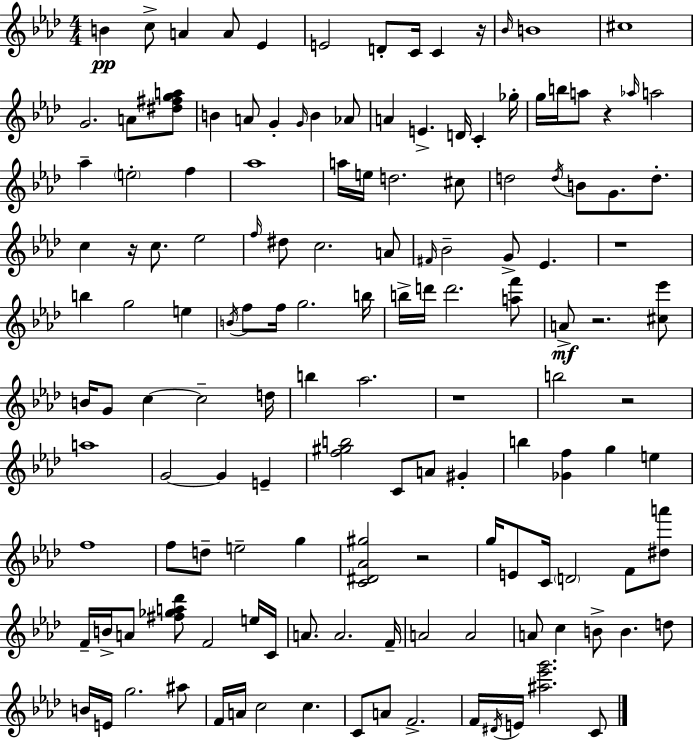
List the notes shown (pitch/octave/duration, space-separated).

B4/q C5/e A4/q A4/e Eb4/q E4/h D4/e C4/s C4/q R/s {Bb4/s} B4/w C#5/w G4/h. A4/e [D#5,F#5,G5,A5]/e B4/q A4/e G4/q {G4/s} B4/q Ab4/e A4/q E4/q. D4/s C4/q Gb5/s G5/s B5/s A5/e R/q {Ab5/s} A5/h Ab5/q E5/h F5/q Ab5/w A5/s E5/s D5/h. C#5/e D5/h {D5/s} B4/e G4/e. D5/e. C5/q R/s C5/e. Eb5/h {F5/s} D#5/e C5/h. A4/e {F#4/s} Bb4/h G4/e Eb4/q. R/w B5/q G5/h E5/q {B4/s} F5/e F5/s G5/h. B5/s B5/s D6/s D6/h. [A5,F6]/e A4/e R/h. [C#5,Eb6]/e B4/s G4/e C5/q C5/h D5/s B5/q Ab5/h. R/w B5/h R/h A5/w G4/h G4/q E4/q [F5,G#5,B5]/h C4/e A4/e G#4/q B5/q [Gb4,F5]/q G5/q E5/q F5/w F5/e D5/e E5/h G5/q [C4,D#4,Ab4,G#5]/h R/h G5/s E4/e C4/s D4/h F4/e [D#5,A6]/e F4/s B4/s A4/e [F#5,Gb5,A5,Db6]/e F4/h E5/s C4/s A4/e. A4/h. F4/s A4/h A4/h A4/e C5/q B4/e B4/q. D5/e B4/s E4/s G5/h. A#5/e F4/s A4/s C5/h C5/q. C4/e A4/e F4/h. F4/s {D#4/s} E4/s [A#5,Eb6,G6]/h. C4/e